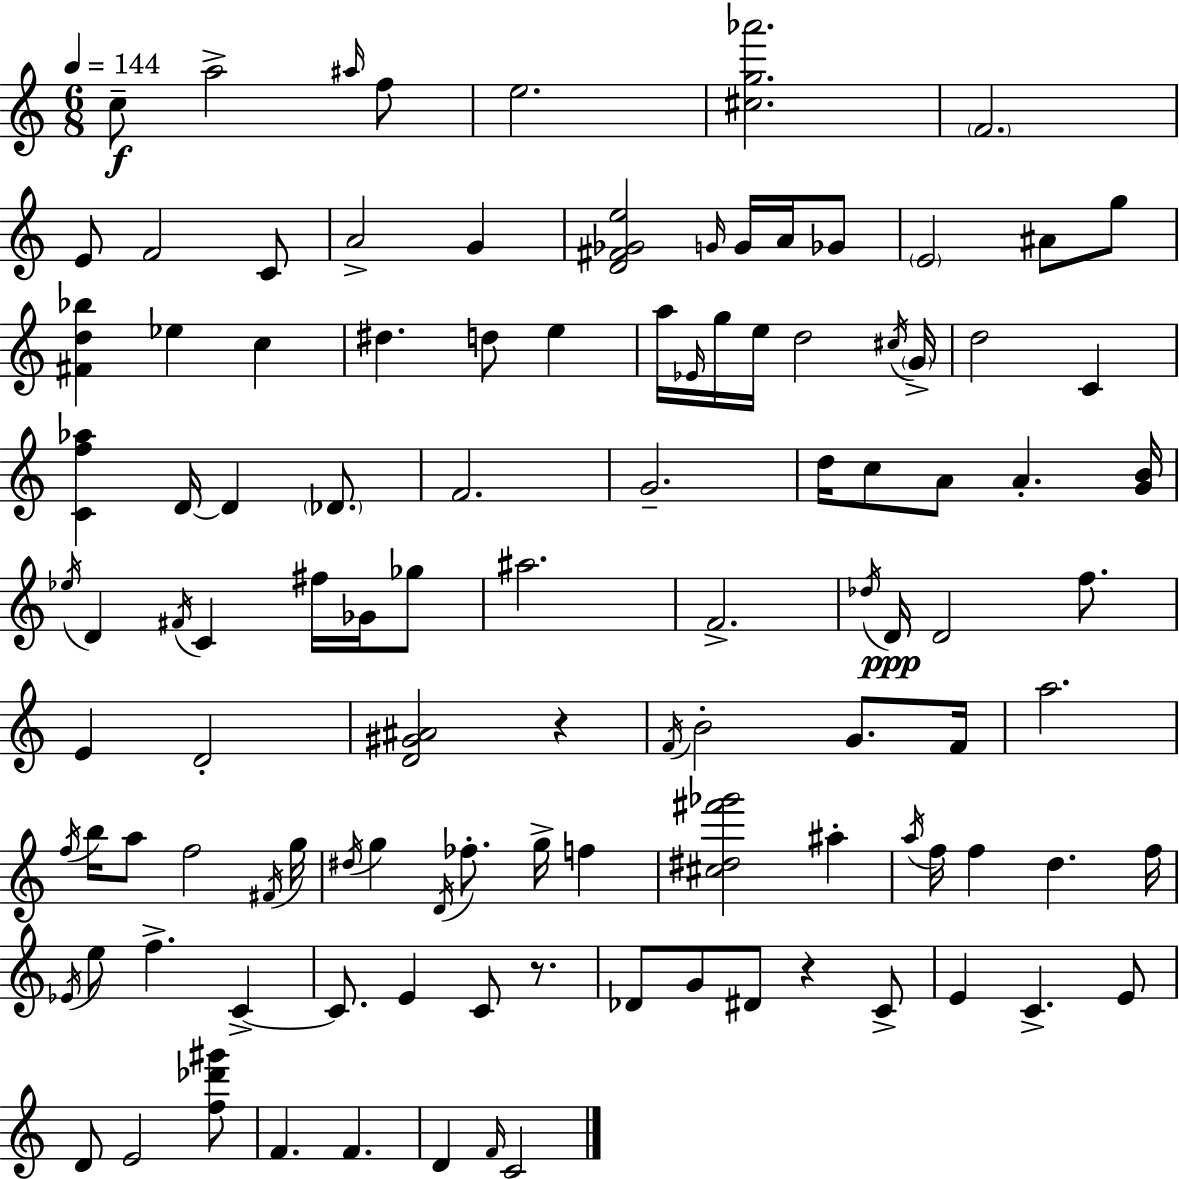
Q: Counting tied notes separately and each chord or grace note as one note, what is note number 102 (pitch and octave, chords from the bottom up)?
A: E4